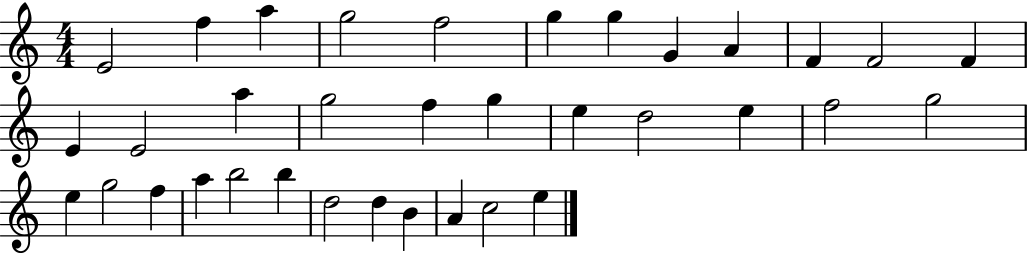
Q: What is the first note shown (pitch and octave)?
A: E4